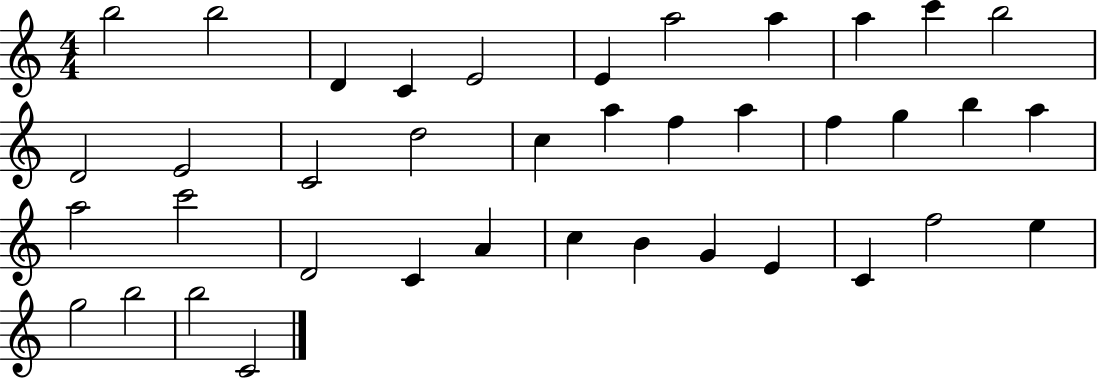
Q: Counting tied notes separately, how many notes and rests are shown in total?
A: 39